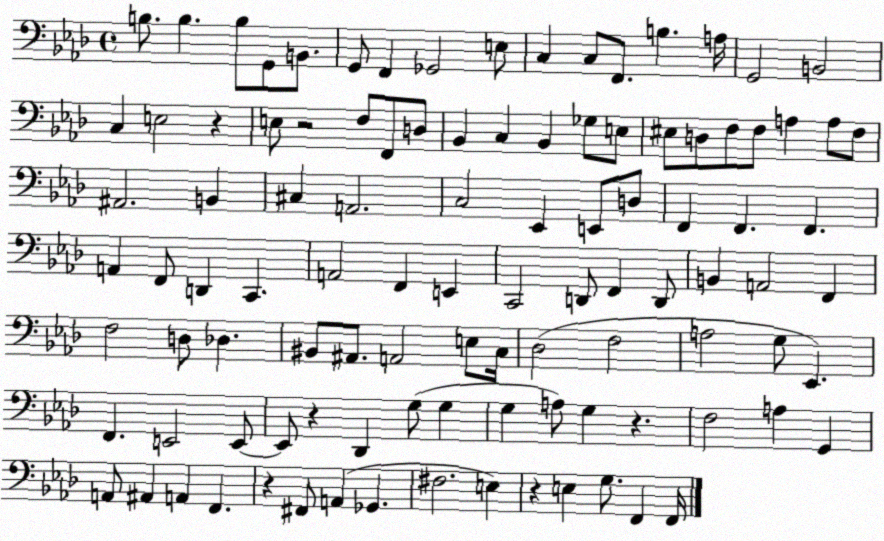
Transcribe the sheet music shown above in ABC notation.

X:1
T:
M:C
L:1/8
K:Ab clef=bass
=B,3/2 =B,3 =B, G,, =B,,3/2 | G,, F,,2 _G,,4 =E, | C,2 C, F,,3/2 =B,3 =A,/2 | G,,4 =B,,4 |
C,2 =E,4 z2 | =E, z4 F, F,, =D, | B,,2 C,2 B,,2 _G, =E, | ^E, =D, F, F, =A,2 =A, F, |
^A,,6 =B,,2 | ^C,2 =A,,6 | C,4 E,,2 =E,, =D, | F,,2 F,,3 F,,3 |
=A,,2 F,, =D,,2 C,,3 | =A,,4 F,,2 =E,,2 | C,,4 =D,, F,,2 =D,, | =B,,2 =A,,4 F,,2 |
F,4 =D, _D,3 | ^B,, ^A,,3/2 =A,,4 =E, C,/2 | (D,4 F,4 | =A,4 G, E,,3) |
F,,3 =E,,4 =E,,- | =E,, z2 D,,2 (G, G,2 | G,2 =A,) G,2 z3 | F,4 =A,2 G,,2 |
=A,, ^A,,2 =A,,2 F,,3 | z2 ^F,, (=A,,2 _G,,3 | ^F,6 =E,2) | z2 =E,2 G,3/2 F,,2 F,,/2 |]